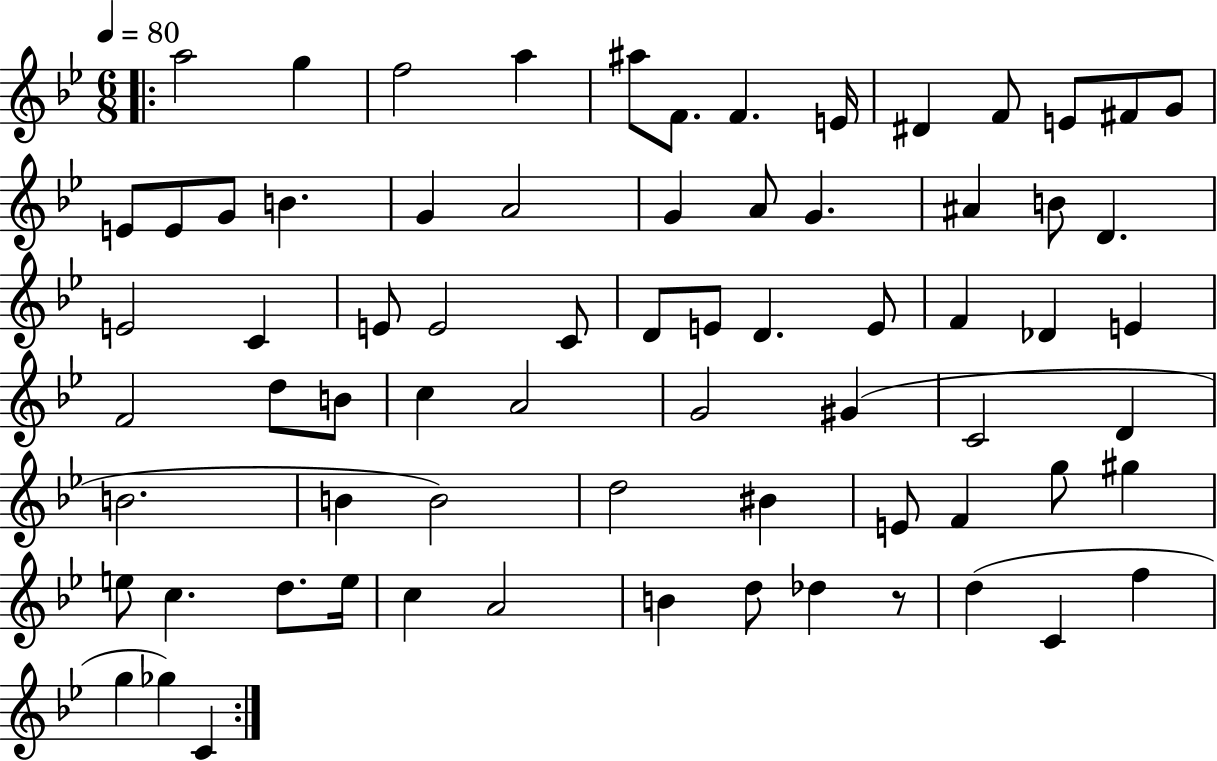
A5/h G5/q F5/h A5/q A#5/e F4/e. F4/q. E4/s D#4/q F4/e E4/e F#4/e G4/e E4/e E4/e G4/e B4/q. G4/q A4/h G4/q A4/e G4/q. A#4/q B4/e D4/q. E4/h C4/q E4/e E4/h C4/e D4/e E4/e D4/q. E4/e F4/q Db4/q E4/q F4/h D5/e B4/e C5/q A4/h G4/h G#4/q C4/h D4/q B4/h. B4/q B4/h D5/h B#4/q E4/e F4/q G5/e G#5/q E5/e C5/q. D5/e. E5/s C5/q A4/h B4/q D5/e Db5/q R/e D5/q C4/q F5/q G5/q Gb5/q C4/q